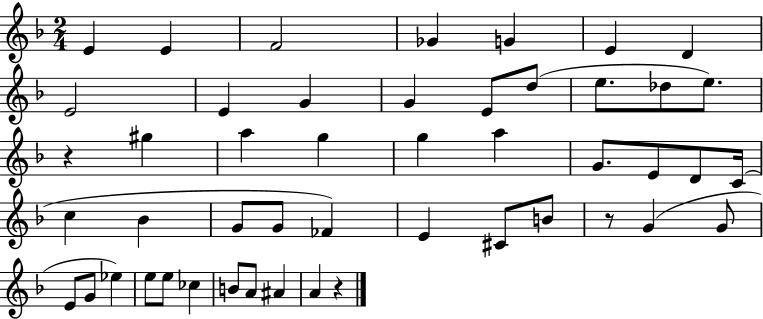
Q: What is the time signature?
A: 2/4